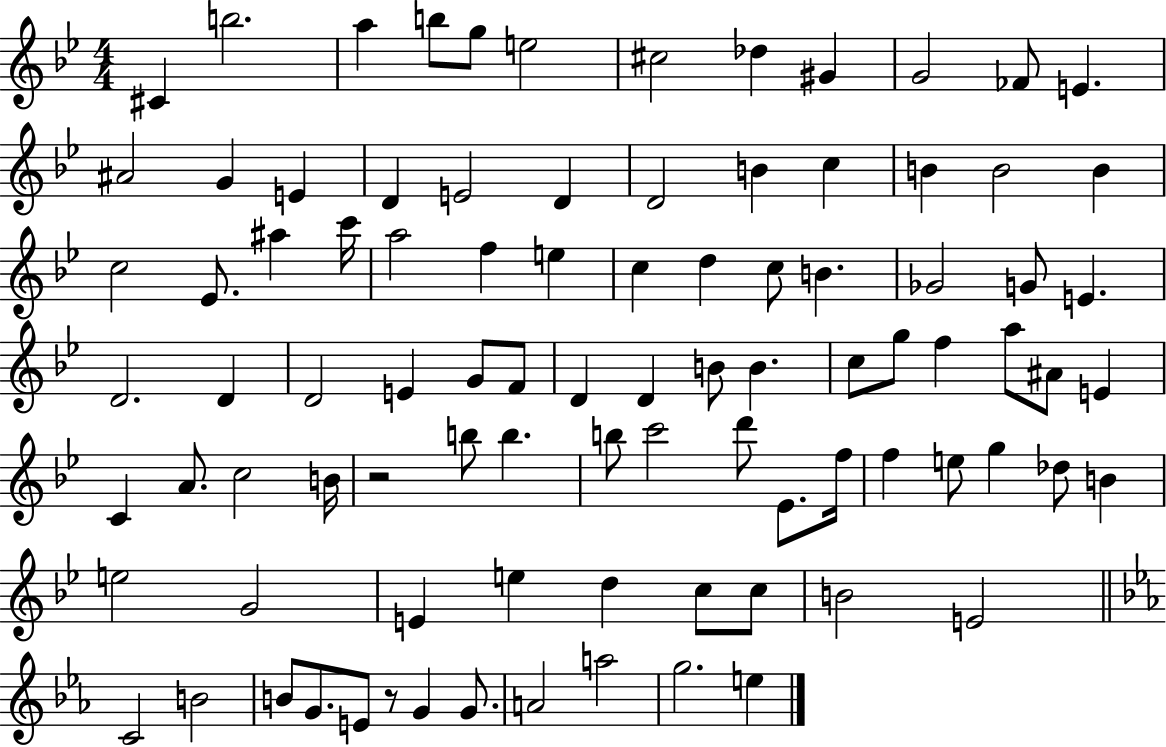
C#4/q B5/h. A5/q B5/e G5/e E5/h C#5/h Db5/q G#4/q G4/h Fb4/e E4/q. A#4/h G4/q E4/q D4/q E4/h D4/q D4/h B4/q C5/q B4/q B4/h B4/q C5/h Eb4/e. A#5/q C6/s A5/h F5/q E5/q C5/q D5/q C5/e B4/q. Gb4/h G4/e E4/q. D4/h. D4/q D4/h E4/q G4/e F4/e D4/q D4/q B4/e B4/q. C5/e G5/e F5/q A5/e A#4/e E4/q C4/q A4/e. C5/h B4/s R/h B5/e B5/q. B5/e C6/h D6/e Eb4/e. F5/s F5/q E5/e G5/q Db5/e B4/q E5/h G4/h E4/q E5/q D5/q C5/e C5/e B4/h E4/h C4/h B4/h B4/e G4/e. E4/e R/e G4/q G4/e. A4/h A5/h G5/h. E5/q